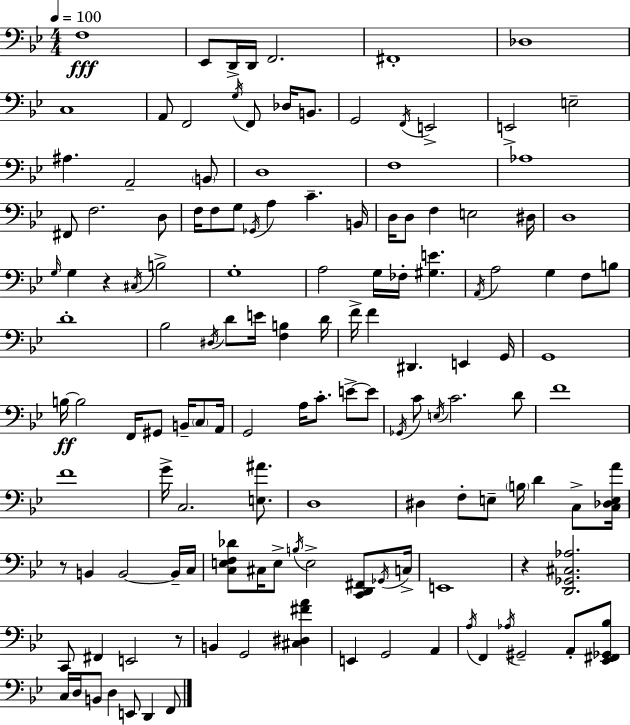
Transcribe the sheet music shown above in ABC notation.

X:1
T:
M:4/4
L:1/8
Q:1/4=100
K:Gm clef=bass
!fff!F,8 | E,, !accent!D,,/2 D,,/2 F,,6 | .^F,,8 | _D,8 |
C,8 | A,, F,,4 {/G,/2} F,, _D,/2 =B,,3/2 | G,,4 {/F,,/2} !accent!=E,,4 | !accent!=E,,4 !tenuto!=E,4 |
^A,3 !tenuto!=A,,4 =B,, | D,8 | F,8 | _A,8 |
^F,, =F,6 D, | F,/2 F, G, {/_G,,/2} A,2 !tenuto!C3 =B,,/2 | D,/2 D, F,2 =E,4 ^D,/2 | D,8 |
{G,/2} G,2 z2 {/^C,/2} !accent!=B,4 | .G,8 | A,4 G,/2 ._F,/2 [^G,=E]3 | {/A,,/2} A,4 G,2 F, =B, |
.D8 | B,4 {/^D,/2} =D =E/2 [F,=B,]2 =D/2 | !accent!F/2 F2 ^D,,3 =E,,2 G,,/2 | G,,8 |
!ff!=B,/2- =B,4 F,,/2 ^G,, !tenuto!=B,,/2 C, A,,/2 | G,,4 A,/2 .C3/2 !accent!=E- =E | {/_G,,/2} C {/=E,/2} C6 D | F8 |
F8 | !accent!G/2 C,6 [=E,^A]3/2 | D,8 | ^D,2 .F, !tenuto!=E, =B,/2 =D2 !accent!C, [C,_D,=E,A]/2 |
z =B,,2 =B,,4- !tenuto!=B,,/2 C,/2 | [C,=E,F,_D] ^C,/2 !accent!=E, {/=B,/2} !accent!=E,4 [=C,,=D,,^F,,] {/_G,,/2} !accent!=C,/2 | =E,,8 | z2 [D,,_G,,^C,_A,]6 |
C,, ^F,,2 =E,,4 z | =B,,2 G,,4 [^C,^D,^FA]2 | =E,,2 G,,4 A,,2 | {/A,/2} F,,2 {/_A,/2} !tenuto!^G,,4 .=A,, [E,,^F,,_G,,B,] |
C,/2 D,/2 =B,, D,2 =E,, D,,2 F,, |]